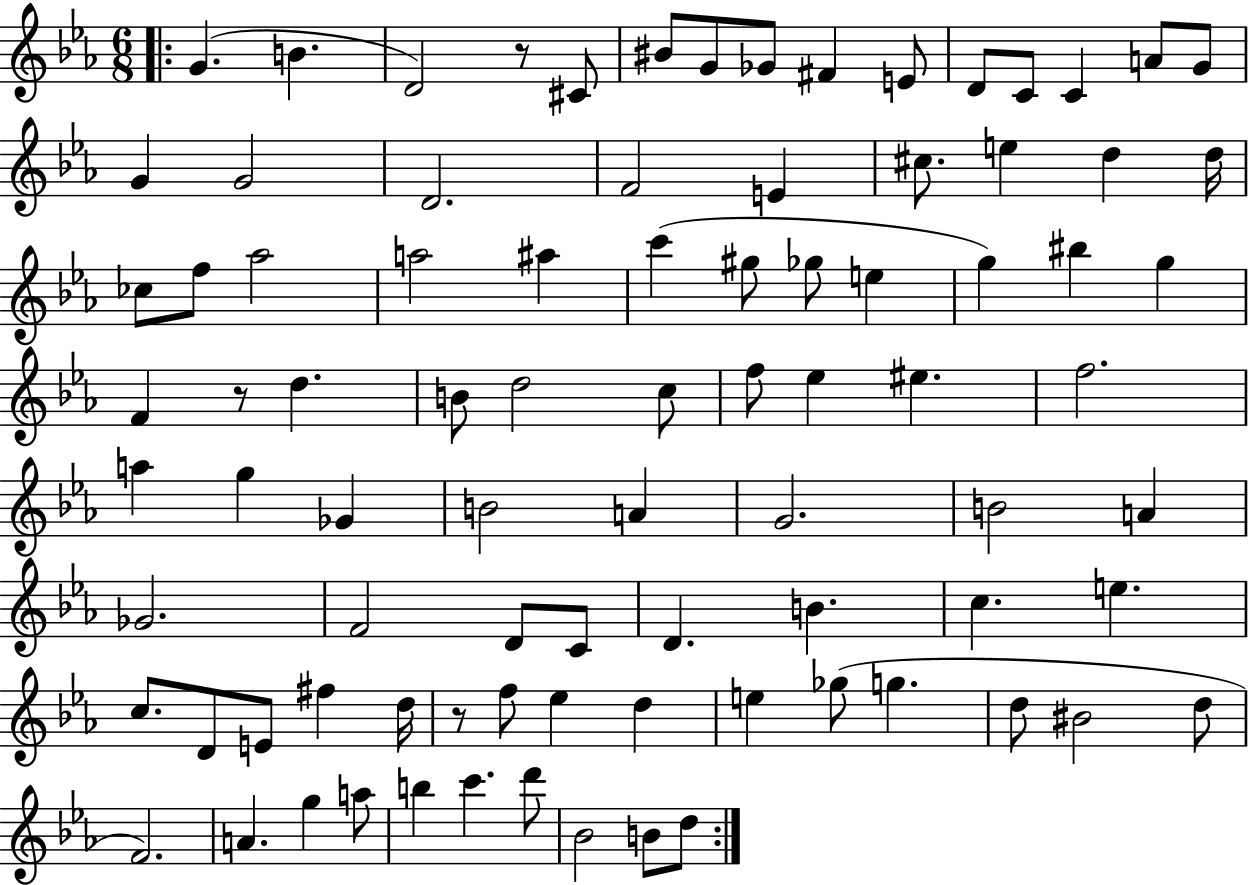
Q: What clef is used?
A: treble